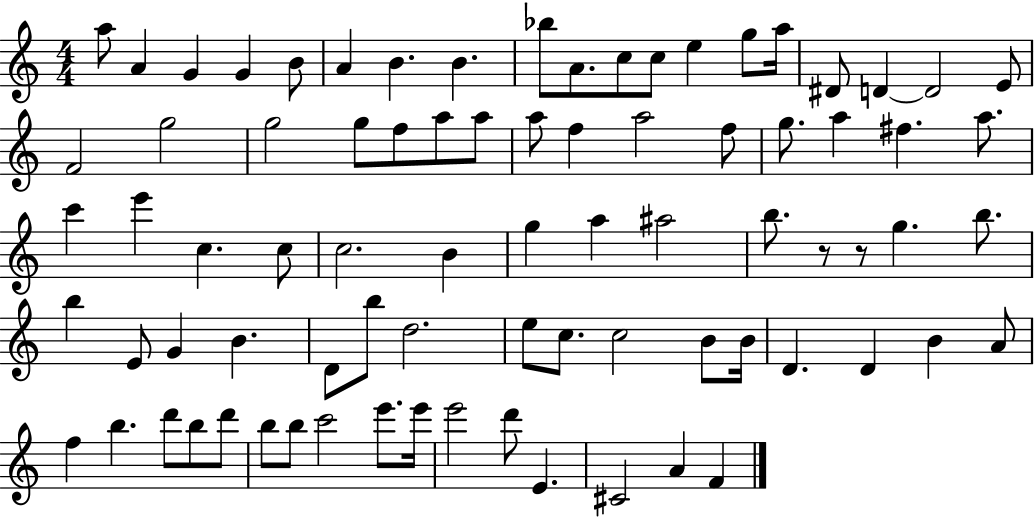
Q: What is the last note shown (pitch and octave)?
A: F4